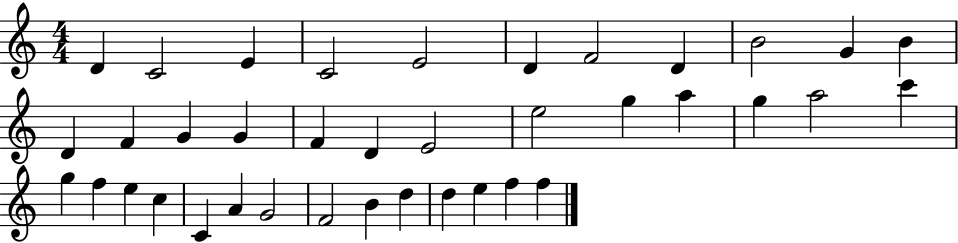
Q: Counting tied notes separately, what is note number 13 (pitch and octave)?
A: F4